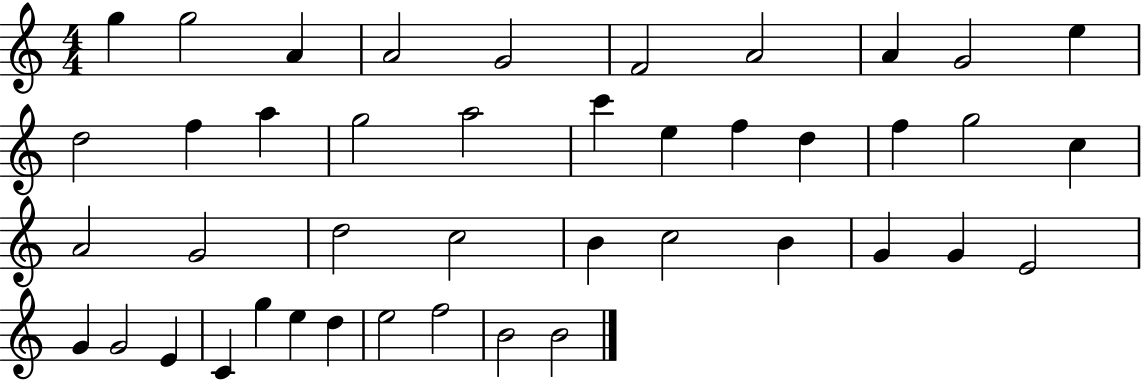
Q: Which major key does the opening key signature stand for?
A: C major